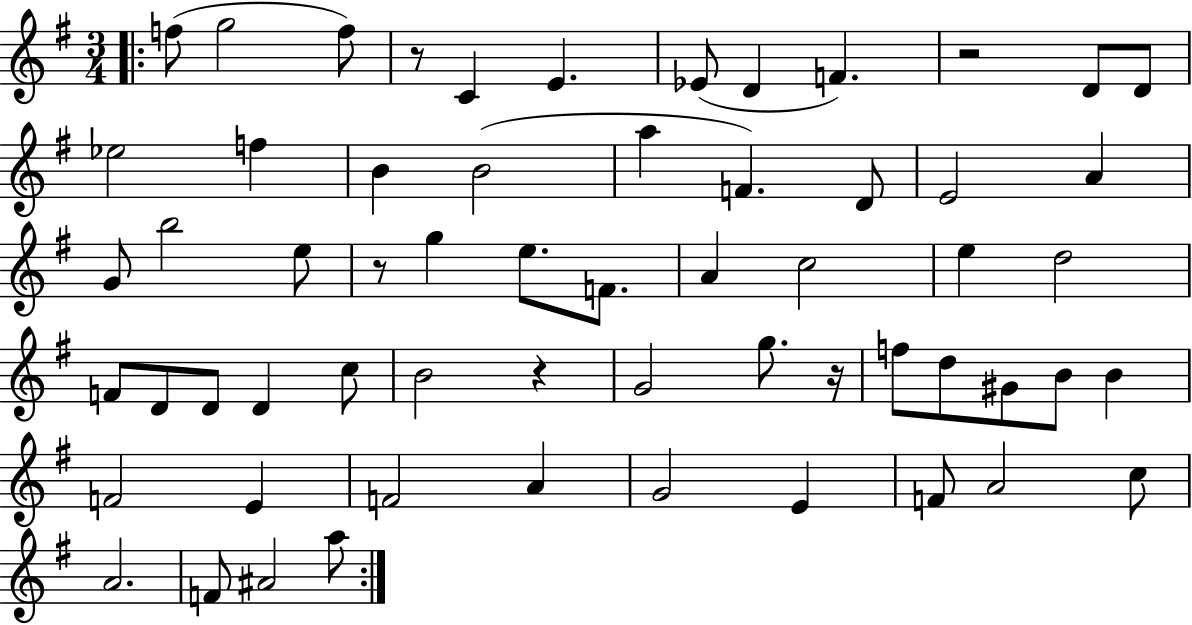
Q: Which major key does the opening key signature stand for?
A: G major